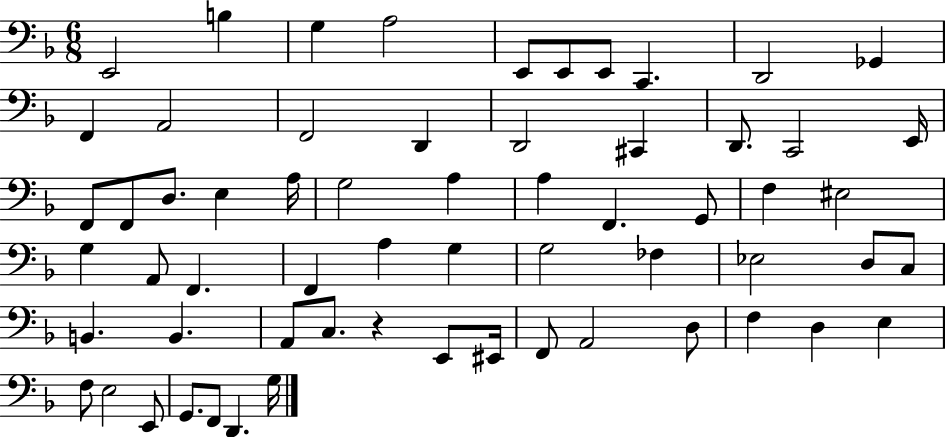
X:1
T:
M:6/8
L:1/8
K:F clef=bass
E,,4 =B,2 | G,2 A,4 | E,, E,, E,, C,,3 | D,,4 _G,,2 |
F,,2 A,,4 | F,,4 D,,2 | D,,4 ^C,,2 | D,,3/2 C,,4 E,,/2 |
F,, F,, D,3/2 E,2 A,/2 | G,4 A,2 | A,2 F,,3 G,, | F,2 ^E,4 |
G,2 A,, F,,3 | F,,2 A,2 G,2 | G,4 _F,2 | _E,4 D, C, |
=B,,3 =B,,3 | A,, C,3/2 z2 E,, ^E,,/2 | F,, A,,4 D, | F,2 D,2 E,2 |
F, E,4 E,, | G,,3/2 F,, D,,3 G,/2 |]